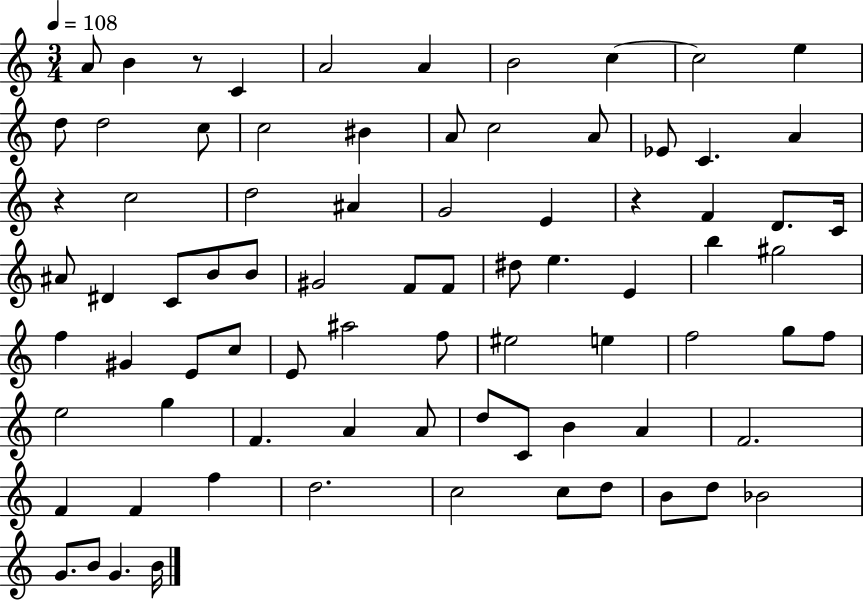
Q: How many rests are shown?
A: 3